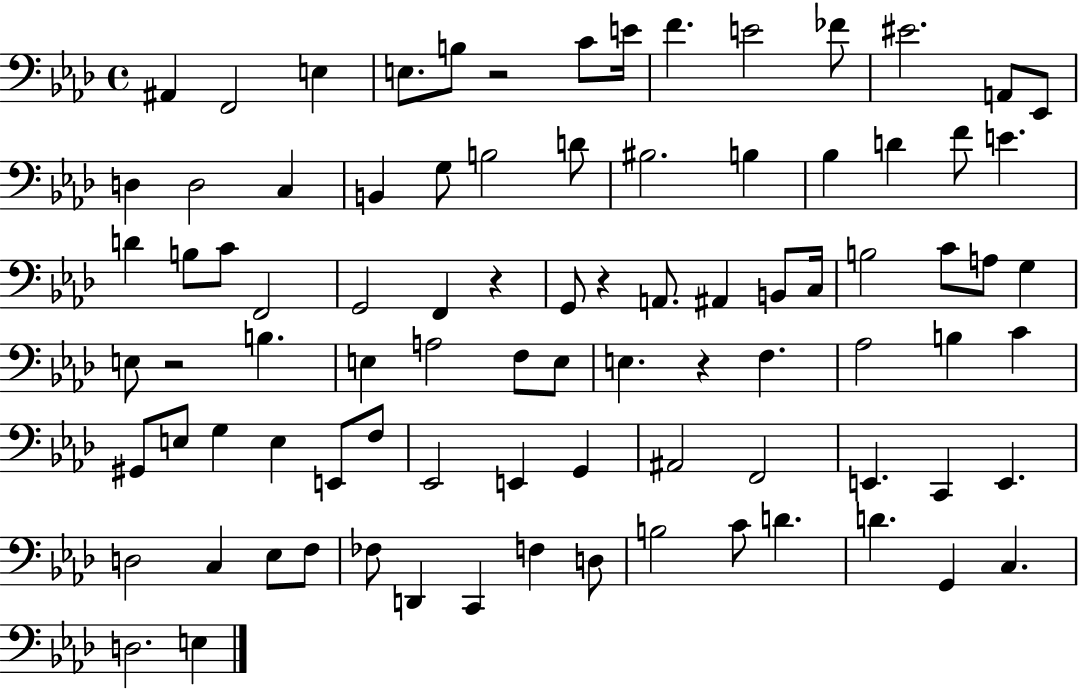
A#2/q F2/h E3/q E3/e. B3/e R/h C4/e E4/s F4/q. E4/h Fb4/e E#4/h. A2/e Eb2/e D3/q D3/h C3/q B2/q G3/e B3/h D4/e B#3/h. B3/q Bb3/q D4/q F4/e E4/q. D4/q B3/e C4/e F2/h G2/h F2/q R/q G2/e R/q A2/e. A#2/q B2/e C3/s B3/h C4/e A3/e G3/q E3/e R/h B3/q. E3/q A3/h F3/e E3/e E3/q. R/q F3/q. Ab3/h B3/q C4/q G#2/e E3/e G3/q E3/q E2/e F3/e Eb2/h E2/q G2/q A#2/h F2/h E2/q. C2/q E2/q. D3/h C3/q Eb3/e F3/e Fb3/e D2/q C2/q F3/q D3/e B3/h C4/e D4/q. D4/q. G2/q C3/q. D3/h. E3/q